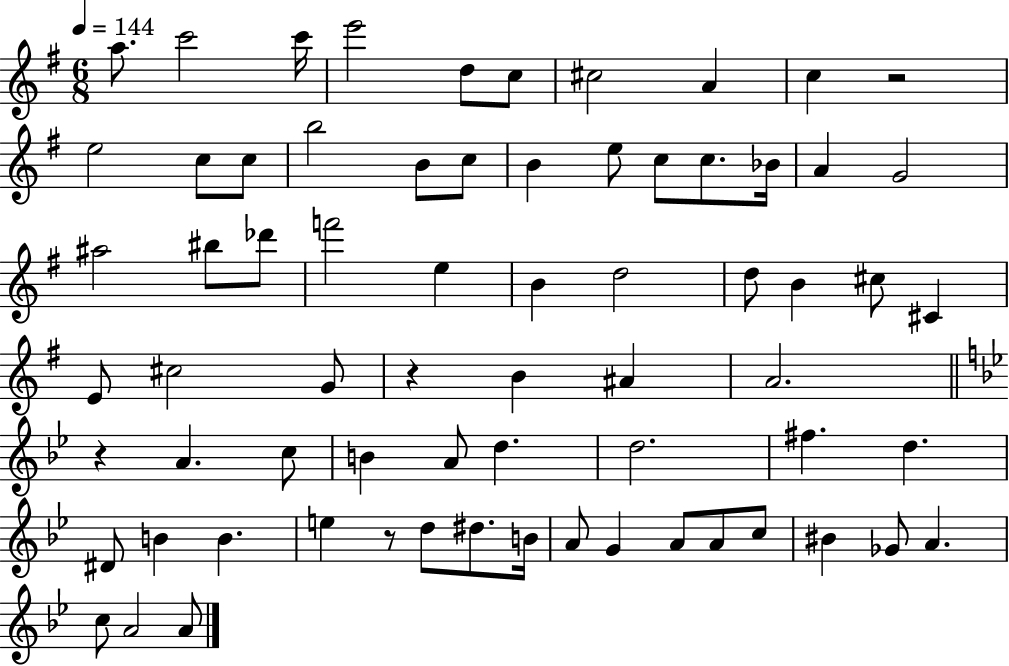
{
  \clef treble
  \numericTimeSignature
  \time 6/8
  \key g \major
  \tempo 4 = 144
  a''8. c'''2 c'''16 | e'''2 d''8 c''8 | cis''2 a'4 | c''4 r2 | \break e''2 c''8 c''8 | b''2 b'8 c''8 | b'4 e''8 c''8 c''8. bes'16 | a'4 g'2 | \break ais''2 bis''8 des'''8 | f'''2 e''4 | b'4 d''2 | d''8 b'4 cis''8 cis'4 | \break e'8 cis''2 g'8 | r4 b'4 ais'4 | a'2. | \bar "||" \break \key g \minor r4 a'4. c''8 | b'4 a'8 d''4. | d''2. | fis''4. d''4. | \break dis'8 b'4 b'4. | e''4 r8 d''8 dis''8. b'16 | a'8 g'4 a'8 a'8 c''8 | bis'4 ges'8 a'4. | \break c''8 a'2 a'8 | \bar "|."
}